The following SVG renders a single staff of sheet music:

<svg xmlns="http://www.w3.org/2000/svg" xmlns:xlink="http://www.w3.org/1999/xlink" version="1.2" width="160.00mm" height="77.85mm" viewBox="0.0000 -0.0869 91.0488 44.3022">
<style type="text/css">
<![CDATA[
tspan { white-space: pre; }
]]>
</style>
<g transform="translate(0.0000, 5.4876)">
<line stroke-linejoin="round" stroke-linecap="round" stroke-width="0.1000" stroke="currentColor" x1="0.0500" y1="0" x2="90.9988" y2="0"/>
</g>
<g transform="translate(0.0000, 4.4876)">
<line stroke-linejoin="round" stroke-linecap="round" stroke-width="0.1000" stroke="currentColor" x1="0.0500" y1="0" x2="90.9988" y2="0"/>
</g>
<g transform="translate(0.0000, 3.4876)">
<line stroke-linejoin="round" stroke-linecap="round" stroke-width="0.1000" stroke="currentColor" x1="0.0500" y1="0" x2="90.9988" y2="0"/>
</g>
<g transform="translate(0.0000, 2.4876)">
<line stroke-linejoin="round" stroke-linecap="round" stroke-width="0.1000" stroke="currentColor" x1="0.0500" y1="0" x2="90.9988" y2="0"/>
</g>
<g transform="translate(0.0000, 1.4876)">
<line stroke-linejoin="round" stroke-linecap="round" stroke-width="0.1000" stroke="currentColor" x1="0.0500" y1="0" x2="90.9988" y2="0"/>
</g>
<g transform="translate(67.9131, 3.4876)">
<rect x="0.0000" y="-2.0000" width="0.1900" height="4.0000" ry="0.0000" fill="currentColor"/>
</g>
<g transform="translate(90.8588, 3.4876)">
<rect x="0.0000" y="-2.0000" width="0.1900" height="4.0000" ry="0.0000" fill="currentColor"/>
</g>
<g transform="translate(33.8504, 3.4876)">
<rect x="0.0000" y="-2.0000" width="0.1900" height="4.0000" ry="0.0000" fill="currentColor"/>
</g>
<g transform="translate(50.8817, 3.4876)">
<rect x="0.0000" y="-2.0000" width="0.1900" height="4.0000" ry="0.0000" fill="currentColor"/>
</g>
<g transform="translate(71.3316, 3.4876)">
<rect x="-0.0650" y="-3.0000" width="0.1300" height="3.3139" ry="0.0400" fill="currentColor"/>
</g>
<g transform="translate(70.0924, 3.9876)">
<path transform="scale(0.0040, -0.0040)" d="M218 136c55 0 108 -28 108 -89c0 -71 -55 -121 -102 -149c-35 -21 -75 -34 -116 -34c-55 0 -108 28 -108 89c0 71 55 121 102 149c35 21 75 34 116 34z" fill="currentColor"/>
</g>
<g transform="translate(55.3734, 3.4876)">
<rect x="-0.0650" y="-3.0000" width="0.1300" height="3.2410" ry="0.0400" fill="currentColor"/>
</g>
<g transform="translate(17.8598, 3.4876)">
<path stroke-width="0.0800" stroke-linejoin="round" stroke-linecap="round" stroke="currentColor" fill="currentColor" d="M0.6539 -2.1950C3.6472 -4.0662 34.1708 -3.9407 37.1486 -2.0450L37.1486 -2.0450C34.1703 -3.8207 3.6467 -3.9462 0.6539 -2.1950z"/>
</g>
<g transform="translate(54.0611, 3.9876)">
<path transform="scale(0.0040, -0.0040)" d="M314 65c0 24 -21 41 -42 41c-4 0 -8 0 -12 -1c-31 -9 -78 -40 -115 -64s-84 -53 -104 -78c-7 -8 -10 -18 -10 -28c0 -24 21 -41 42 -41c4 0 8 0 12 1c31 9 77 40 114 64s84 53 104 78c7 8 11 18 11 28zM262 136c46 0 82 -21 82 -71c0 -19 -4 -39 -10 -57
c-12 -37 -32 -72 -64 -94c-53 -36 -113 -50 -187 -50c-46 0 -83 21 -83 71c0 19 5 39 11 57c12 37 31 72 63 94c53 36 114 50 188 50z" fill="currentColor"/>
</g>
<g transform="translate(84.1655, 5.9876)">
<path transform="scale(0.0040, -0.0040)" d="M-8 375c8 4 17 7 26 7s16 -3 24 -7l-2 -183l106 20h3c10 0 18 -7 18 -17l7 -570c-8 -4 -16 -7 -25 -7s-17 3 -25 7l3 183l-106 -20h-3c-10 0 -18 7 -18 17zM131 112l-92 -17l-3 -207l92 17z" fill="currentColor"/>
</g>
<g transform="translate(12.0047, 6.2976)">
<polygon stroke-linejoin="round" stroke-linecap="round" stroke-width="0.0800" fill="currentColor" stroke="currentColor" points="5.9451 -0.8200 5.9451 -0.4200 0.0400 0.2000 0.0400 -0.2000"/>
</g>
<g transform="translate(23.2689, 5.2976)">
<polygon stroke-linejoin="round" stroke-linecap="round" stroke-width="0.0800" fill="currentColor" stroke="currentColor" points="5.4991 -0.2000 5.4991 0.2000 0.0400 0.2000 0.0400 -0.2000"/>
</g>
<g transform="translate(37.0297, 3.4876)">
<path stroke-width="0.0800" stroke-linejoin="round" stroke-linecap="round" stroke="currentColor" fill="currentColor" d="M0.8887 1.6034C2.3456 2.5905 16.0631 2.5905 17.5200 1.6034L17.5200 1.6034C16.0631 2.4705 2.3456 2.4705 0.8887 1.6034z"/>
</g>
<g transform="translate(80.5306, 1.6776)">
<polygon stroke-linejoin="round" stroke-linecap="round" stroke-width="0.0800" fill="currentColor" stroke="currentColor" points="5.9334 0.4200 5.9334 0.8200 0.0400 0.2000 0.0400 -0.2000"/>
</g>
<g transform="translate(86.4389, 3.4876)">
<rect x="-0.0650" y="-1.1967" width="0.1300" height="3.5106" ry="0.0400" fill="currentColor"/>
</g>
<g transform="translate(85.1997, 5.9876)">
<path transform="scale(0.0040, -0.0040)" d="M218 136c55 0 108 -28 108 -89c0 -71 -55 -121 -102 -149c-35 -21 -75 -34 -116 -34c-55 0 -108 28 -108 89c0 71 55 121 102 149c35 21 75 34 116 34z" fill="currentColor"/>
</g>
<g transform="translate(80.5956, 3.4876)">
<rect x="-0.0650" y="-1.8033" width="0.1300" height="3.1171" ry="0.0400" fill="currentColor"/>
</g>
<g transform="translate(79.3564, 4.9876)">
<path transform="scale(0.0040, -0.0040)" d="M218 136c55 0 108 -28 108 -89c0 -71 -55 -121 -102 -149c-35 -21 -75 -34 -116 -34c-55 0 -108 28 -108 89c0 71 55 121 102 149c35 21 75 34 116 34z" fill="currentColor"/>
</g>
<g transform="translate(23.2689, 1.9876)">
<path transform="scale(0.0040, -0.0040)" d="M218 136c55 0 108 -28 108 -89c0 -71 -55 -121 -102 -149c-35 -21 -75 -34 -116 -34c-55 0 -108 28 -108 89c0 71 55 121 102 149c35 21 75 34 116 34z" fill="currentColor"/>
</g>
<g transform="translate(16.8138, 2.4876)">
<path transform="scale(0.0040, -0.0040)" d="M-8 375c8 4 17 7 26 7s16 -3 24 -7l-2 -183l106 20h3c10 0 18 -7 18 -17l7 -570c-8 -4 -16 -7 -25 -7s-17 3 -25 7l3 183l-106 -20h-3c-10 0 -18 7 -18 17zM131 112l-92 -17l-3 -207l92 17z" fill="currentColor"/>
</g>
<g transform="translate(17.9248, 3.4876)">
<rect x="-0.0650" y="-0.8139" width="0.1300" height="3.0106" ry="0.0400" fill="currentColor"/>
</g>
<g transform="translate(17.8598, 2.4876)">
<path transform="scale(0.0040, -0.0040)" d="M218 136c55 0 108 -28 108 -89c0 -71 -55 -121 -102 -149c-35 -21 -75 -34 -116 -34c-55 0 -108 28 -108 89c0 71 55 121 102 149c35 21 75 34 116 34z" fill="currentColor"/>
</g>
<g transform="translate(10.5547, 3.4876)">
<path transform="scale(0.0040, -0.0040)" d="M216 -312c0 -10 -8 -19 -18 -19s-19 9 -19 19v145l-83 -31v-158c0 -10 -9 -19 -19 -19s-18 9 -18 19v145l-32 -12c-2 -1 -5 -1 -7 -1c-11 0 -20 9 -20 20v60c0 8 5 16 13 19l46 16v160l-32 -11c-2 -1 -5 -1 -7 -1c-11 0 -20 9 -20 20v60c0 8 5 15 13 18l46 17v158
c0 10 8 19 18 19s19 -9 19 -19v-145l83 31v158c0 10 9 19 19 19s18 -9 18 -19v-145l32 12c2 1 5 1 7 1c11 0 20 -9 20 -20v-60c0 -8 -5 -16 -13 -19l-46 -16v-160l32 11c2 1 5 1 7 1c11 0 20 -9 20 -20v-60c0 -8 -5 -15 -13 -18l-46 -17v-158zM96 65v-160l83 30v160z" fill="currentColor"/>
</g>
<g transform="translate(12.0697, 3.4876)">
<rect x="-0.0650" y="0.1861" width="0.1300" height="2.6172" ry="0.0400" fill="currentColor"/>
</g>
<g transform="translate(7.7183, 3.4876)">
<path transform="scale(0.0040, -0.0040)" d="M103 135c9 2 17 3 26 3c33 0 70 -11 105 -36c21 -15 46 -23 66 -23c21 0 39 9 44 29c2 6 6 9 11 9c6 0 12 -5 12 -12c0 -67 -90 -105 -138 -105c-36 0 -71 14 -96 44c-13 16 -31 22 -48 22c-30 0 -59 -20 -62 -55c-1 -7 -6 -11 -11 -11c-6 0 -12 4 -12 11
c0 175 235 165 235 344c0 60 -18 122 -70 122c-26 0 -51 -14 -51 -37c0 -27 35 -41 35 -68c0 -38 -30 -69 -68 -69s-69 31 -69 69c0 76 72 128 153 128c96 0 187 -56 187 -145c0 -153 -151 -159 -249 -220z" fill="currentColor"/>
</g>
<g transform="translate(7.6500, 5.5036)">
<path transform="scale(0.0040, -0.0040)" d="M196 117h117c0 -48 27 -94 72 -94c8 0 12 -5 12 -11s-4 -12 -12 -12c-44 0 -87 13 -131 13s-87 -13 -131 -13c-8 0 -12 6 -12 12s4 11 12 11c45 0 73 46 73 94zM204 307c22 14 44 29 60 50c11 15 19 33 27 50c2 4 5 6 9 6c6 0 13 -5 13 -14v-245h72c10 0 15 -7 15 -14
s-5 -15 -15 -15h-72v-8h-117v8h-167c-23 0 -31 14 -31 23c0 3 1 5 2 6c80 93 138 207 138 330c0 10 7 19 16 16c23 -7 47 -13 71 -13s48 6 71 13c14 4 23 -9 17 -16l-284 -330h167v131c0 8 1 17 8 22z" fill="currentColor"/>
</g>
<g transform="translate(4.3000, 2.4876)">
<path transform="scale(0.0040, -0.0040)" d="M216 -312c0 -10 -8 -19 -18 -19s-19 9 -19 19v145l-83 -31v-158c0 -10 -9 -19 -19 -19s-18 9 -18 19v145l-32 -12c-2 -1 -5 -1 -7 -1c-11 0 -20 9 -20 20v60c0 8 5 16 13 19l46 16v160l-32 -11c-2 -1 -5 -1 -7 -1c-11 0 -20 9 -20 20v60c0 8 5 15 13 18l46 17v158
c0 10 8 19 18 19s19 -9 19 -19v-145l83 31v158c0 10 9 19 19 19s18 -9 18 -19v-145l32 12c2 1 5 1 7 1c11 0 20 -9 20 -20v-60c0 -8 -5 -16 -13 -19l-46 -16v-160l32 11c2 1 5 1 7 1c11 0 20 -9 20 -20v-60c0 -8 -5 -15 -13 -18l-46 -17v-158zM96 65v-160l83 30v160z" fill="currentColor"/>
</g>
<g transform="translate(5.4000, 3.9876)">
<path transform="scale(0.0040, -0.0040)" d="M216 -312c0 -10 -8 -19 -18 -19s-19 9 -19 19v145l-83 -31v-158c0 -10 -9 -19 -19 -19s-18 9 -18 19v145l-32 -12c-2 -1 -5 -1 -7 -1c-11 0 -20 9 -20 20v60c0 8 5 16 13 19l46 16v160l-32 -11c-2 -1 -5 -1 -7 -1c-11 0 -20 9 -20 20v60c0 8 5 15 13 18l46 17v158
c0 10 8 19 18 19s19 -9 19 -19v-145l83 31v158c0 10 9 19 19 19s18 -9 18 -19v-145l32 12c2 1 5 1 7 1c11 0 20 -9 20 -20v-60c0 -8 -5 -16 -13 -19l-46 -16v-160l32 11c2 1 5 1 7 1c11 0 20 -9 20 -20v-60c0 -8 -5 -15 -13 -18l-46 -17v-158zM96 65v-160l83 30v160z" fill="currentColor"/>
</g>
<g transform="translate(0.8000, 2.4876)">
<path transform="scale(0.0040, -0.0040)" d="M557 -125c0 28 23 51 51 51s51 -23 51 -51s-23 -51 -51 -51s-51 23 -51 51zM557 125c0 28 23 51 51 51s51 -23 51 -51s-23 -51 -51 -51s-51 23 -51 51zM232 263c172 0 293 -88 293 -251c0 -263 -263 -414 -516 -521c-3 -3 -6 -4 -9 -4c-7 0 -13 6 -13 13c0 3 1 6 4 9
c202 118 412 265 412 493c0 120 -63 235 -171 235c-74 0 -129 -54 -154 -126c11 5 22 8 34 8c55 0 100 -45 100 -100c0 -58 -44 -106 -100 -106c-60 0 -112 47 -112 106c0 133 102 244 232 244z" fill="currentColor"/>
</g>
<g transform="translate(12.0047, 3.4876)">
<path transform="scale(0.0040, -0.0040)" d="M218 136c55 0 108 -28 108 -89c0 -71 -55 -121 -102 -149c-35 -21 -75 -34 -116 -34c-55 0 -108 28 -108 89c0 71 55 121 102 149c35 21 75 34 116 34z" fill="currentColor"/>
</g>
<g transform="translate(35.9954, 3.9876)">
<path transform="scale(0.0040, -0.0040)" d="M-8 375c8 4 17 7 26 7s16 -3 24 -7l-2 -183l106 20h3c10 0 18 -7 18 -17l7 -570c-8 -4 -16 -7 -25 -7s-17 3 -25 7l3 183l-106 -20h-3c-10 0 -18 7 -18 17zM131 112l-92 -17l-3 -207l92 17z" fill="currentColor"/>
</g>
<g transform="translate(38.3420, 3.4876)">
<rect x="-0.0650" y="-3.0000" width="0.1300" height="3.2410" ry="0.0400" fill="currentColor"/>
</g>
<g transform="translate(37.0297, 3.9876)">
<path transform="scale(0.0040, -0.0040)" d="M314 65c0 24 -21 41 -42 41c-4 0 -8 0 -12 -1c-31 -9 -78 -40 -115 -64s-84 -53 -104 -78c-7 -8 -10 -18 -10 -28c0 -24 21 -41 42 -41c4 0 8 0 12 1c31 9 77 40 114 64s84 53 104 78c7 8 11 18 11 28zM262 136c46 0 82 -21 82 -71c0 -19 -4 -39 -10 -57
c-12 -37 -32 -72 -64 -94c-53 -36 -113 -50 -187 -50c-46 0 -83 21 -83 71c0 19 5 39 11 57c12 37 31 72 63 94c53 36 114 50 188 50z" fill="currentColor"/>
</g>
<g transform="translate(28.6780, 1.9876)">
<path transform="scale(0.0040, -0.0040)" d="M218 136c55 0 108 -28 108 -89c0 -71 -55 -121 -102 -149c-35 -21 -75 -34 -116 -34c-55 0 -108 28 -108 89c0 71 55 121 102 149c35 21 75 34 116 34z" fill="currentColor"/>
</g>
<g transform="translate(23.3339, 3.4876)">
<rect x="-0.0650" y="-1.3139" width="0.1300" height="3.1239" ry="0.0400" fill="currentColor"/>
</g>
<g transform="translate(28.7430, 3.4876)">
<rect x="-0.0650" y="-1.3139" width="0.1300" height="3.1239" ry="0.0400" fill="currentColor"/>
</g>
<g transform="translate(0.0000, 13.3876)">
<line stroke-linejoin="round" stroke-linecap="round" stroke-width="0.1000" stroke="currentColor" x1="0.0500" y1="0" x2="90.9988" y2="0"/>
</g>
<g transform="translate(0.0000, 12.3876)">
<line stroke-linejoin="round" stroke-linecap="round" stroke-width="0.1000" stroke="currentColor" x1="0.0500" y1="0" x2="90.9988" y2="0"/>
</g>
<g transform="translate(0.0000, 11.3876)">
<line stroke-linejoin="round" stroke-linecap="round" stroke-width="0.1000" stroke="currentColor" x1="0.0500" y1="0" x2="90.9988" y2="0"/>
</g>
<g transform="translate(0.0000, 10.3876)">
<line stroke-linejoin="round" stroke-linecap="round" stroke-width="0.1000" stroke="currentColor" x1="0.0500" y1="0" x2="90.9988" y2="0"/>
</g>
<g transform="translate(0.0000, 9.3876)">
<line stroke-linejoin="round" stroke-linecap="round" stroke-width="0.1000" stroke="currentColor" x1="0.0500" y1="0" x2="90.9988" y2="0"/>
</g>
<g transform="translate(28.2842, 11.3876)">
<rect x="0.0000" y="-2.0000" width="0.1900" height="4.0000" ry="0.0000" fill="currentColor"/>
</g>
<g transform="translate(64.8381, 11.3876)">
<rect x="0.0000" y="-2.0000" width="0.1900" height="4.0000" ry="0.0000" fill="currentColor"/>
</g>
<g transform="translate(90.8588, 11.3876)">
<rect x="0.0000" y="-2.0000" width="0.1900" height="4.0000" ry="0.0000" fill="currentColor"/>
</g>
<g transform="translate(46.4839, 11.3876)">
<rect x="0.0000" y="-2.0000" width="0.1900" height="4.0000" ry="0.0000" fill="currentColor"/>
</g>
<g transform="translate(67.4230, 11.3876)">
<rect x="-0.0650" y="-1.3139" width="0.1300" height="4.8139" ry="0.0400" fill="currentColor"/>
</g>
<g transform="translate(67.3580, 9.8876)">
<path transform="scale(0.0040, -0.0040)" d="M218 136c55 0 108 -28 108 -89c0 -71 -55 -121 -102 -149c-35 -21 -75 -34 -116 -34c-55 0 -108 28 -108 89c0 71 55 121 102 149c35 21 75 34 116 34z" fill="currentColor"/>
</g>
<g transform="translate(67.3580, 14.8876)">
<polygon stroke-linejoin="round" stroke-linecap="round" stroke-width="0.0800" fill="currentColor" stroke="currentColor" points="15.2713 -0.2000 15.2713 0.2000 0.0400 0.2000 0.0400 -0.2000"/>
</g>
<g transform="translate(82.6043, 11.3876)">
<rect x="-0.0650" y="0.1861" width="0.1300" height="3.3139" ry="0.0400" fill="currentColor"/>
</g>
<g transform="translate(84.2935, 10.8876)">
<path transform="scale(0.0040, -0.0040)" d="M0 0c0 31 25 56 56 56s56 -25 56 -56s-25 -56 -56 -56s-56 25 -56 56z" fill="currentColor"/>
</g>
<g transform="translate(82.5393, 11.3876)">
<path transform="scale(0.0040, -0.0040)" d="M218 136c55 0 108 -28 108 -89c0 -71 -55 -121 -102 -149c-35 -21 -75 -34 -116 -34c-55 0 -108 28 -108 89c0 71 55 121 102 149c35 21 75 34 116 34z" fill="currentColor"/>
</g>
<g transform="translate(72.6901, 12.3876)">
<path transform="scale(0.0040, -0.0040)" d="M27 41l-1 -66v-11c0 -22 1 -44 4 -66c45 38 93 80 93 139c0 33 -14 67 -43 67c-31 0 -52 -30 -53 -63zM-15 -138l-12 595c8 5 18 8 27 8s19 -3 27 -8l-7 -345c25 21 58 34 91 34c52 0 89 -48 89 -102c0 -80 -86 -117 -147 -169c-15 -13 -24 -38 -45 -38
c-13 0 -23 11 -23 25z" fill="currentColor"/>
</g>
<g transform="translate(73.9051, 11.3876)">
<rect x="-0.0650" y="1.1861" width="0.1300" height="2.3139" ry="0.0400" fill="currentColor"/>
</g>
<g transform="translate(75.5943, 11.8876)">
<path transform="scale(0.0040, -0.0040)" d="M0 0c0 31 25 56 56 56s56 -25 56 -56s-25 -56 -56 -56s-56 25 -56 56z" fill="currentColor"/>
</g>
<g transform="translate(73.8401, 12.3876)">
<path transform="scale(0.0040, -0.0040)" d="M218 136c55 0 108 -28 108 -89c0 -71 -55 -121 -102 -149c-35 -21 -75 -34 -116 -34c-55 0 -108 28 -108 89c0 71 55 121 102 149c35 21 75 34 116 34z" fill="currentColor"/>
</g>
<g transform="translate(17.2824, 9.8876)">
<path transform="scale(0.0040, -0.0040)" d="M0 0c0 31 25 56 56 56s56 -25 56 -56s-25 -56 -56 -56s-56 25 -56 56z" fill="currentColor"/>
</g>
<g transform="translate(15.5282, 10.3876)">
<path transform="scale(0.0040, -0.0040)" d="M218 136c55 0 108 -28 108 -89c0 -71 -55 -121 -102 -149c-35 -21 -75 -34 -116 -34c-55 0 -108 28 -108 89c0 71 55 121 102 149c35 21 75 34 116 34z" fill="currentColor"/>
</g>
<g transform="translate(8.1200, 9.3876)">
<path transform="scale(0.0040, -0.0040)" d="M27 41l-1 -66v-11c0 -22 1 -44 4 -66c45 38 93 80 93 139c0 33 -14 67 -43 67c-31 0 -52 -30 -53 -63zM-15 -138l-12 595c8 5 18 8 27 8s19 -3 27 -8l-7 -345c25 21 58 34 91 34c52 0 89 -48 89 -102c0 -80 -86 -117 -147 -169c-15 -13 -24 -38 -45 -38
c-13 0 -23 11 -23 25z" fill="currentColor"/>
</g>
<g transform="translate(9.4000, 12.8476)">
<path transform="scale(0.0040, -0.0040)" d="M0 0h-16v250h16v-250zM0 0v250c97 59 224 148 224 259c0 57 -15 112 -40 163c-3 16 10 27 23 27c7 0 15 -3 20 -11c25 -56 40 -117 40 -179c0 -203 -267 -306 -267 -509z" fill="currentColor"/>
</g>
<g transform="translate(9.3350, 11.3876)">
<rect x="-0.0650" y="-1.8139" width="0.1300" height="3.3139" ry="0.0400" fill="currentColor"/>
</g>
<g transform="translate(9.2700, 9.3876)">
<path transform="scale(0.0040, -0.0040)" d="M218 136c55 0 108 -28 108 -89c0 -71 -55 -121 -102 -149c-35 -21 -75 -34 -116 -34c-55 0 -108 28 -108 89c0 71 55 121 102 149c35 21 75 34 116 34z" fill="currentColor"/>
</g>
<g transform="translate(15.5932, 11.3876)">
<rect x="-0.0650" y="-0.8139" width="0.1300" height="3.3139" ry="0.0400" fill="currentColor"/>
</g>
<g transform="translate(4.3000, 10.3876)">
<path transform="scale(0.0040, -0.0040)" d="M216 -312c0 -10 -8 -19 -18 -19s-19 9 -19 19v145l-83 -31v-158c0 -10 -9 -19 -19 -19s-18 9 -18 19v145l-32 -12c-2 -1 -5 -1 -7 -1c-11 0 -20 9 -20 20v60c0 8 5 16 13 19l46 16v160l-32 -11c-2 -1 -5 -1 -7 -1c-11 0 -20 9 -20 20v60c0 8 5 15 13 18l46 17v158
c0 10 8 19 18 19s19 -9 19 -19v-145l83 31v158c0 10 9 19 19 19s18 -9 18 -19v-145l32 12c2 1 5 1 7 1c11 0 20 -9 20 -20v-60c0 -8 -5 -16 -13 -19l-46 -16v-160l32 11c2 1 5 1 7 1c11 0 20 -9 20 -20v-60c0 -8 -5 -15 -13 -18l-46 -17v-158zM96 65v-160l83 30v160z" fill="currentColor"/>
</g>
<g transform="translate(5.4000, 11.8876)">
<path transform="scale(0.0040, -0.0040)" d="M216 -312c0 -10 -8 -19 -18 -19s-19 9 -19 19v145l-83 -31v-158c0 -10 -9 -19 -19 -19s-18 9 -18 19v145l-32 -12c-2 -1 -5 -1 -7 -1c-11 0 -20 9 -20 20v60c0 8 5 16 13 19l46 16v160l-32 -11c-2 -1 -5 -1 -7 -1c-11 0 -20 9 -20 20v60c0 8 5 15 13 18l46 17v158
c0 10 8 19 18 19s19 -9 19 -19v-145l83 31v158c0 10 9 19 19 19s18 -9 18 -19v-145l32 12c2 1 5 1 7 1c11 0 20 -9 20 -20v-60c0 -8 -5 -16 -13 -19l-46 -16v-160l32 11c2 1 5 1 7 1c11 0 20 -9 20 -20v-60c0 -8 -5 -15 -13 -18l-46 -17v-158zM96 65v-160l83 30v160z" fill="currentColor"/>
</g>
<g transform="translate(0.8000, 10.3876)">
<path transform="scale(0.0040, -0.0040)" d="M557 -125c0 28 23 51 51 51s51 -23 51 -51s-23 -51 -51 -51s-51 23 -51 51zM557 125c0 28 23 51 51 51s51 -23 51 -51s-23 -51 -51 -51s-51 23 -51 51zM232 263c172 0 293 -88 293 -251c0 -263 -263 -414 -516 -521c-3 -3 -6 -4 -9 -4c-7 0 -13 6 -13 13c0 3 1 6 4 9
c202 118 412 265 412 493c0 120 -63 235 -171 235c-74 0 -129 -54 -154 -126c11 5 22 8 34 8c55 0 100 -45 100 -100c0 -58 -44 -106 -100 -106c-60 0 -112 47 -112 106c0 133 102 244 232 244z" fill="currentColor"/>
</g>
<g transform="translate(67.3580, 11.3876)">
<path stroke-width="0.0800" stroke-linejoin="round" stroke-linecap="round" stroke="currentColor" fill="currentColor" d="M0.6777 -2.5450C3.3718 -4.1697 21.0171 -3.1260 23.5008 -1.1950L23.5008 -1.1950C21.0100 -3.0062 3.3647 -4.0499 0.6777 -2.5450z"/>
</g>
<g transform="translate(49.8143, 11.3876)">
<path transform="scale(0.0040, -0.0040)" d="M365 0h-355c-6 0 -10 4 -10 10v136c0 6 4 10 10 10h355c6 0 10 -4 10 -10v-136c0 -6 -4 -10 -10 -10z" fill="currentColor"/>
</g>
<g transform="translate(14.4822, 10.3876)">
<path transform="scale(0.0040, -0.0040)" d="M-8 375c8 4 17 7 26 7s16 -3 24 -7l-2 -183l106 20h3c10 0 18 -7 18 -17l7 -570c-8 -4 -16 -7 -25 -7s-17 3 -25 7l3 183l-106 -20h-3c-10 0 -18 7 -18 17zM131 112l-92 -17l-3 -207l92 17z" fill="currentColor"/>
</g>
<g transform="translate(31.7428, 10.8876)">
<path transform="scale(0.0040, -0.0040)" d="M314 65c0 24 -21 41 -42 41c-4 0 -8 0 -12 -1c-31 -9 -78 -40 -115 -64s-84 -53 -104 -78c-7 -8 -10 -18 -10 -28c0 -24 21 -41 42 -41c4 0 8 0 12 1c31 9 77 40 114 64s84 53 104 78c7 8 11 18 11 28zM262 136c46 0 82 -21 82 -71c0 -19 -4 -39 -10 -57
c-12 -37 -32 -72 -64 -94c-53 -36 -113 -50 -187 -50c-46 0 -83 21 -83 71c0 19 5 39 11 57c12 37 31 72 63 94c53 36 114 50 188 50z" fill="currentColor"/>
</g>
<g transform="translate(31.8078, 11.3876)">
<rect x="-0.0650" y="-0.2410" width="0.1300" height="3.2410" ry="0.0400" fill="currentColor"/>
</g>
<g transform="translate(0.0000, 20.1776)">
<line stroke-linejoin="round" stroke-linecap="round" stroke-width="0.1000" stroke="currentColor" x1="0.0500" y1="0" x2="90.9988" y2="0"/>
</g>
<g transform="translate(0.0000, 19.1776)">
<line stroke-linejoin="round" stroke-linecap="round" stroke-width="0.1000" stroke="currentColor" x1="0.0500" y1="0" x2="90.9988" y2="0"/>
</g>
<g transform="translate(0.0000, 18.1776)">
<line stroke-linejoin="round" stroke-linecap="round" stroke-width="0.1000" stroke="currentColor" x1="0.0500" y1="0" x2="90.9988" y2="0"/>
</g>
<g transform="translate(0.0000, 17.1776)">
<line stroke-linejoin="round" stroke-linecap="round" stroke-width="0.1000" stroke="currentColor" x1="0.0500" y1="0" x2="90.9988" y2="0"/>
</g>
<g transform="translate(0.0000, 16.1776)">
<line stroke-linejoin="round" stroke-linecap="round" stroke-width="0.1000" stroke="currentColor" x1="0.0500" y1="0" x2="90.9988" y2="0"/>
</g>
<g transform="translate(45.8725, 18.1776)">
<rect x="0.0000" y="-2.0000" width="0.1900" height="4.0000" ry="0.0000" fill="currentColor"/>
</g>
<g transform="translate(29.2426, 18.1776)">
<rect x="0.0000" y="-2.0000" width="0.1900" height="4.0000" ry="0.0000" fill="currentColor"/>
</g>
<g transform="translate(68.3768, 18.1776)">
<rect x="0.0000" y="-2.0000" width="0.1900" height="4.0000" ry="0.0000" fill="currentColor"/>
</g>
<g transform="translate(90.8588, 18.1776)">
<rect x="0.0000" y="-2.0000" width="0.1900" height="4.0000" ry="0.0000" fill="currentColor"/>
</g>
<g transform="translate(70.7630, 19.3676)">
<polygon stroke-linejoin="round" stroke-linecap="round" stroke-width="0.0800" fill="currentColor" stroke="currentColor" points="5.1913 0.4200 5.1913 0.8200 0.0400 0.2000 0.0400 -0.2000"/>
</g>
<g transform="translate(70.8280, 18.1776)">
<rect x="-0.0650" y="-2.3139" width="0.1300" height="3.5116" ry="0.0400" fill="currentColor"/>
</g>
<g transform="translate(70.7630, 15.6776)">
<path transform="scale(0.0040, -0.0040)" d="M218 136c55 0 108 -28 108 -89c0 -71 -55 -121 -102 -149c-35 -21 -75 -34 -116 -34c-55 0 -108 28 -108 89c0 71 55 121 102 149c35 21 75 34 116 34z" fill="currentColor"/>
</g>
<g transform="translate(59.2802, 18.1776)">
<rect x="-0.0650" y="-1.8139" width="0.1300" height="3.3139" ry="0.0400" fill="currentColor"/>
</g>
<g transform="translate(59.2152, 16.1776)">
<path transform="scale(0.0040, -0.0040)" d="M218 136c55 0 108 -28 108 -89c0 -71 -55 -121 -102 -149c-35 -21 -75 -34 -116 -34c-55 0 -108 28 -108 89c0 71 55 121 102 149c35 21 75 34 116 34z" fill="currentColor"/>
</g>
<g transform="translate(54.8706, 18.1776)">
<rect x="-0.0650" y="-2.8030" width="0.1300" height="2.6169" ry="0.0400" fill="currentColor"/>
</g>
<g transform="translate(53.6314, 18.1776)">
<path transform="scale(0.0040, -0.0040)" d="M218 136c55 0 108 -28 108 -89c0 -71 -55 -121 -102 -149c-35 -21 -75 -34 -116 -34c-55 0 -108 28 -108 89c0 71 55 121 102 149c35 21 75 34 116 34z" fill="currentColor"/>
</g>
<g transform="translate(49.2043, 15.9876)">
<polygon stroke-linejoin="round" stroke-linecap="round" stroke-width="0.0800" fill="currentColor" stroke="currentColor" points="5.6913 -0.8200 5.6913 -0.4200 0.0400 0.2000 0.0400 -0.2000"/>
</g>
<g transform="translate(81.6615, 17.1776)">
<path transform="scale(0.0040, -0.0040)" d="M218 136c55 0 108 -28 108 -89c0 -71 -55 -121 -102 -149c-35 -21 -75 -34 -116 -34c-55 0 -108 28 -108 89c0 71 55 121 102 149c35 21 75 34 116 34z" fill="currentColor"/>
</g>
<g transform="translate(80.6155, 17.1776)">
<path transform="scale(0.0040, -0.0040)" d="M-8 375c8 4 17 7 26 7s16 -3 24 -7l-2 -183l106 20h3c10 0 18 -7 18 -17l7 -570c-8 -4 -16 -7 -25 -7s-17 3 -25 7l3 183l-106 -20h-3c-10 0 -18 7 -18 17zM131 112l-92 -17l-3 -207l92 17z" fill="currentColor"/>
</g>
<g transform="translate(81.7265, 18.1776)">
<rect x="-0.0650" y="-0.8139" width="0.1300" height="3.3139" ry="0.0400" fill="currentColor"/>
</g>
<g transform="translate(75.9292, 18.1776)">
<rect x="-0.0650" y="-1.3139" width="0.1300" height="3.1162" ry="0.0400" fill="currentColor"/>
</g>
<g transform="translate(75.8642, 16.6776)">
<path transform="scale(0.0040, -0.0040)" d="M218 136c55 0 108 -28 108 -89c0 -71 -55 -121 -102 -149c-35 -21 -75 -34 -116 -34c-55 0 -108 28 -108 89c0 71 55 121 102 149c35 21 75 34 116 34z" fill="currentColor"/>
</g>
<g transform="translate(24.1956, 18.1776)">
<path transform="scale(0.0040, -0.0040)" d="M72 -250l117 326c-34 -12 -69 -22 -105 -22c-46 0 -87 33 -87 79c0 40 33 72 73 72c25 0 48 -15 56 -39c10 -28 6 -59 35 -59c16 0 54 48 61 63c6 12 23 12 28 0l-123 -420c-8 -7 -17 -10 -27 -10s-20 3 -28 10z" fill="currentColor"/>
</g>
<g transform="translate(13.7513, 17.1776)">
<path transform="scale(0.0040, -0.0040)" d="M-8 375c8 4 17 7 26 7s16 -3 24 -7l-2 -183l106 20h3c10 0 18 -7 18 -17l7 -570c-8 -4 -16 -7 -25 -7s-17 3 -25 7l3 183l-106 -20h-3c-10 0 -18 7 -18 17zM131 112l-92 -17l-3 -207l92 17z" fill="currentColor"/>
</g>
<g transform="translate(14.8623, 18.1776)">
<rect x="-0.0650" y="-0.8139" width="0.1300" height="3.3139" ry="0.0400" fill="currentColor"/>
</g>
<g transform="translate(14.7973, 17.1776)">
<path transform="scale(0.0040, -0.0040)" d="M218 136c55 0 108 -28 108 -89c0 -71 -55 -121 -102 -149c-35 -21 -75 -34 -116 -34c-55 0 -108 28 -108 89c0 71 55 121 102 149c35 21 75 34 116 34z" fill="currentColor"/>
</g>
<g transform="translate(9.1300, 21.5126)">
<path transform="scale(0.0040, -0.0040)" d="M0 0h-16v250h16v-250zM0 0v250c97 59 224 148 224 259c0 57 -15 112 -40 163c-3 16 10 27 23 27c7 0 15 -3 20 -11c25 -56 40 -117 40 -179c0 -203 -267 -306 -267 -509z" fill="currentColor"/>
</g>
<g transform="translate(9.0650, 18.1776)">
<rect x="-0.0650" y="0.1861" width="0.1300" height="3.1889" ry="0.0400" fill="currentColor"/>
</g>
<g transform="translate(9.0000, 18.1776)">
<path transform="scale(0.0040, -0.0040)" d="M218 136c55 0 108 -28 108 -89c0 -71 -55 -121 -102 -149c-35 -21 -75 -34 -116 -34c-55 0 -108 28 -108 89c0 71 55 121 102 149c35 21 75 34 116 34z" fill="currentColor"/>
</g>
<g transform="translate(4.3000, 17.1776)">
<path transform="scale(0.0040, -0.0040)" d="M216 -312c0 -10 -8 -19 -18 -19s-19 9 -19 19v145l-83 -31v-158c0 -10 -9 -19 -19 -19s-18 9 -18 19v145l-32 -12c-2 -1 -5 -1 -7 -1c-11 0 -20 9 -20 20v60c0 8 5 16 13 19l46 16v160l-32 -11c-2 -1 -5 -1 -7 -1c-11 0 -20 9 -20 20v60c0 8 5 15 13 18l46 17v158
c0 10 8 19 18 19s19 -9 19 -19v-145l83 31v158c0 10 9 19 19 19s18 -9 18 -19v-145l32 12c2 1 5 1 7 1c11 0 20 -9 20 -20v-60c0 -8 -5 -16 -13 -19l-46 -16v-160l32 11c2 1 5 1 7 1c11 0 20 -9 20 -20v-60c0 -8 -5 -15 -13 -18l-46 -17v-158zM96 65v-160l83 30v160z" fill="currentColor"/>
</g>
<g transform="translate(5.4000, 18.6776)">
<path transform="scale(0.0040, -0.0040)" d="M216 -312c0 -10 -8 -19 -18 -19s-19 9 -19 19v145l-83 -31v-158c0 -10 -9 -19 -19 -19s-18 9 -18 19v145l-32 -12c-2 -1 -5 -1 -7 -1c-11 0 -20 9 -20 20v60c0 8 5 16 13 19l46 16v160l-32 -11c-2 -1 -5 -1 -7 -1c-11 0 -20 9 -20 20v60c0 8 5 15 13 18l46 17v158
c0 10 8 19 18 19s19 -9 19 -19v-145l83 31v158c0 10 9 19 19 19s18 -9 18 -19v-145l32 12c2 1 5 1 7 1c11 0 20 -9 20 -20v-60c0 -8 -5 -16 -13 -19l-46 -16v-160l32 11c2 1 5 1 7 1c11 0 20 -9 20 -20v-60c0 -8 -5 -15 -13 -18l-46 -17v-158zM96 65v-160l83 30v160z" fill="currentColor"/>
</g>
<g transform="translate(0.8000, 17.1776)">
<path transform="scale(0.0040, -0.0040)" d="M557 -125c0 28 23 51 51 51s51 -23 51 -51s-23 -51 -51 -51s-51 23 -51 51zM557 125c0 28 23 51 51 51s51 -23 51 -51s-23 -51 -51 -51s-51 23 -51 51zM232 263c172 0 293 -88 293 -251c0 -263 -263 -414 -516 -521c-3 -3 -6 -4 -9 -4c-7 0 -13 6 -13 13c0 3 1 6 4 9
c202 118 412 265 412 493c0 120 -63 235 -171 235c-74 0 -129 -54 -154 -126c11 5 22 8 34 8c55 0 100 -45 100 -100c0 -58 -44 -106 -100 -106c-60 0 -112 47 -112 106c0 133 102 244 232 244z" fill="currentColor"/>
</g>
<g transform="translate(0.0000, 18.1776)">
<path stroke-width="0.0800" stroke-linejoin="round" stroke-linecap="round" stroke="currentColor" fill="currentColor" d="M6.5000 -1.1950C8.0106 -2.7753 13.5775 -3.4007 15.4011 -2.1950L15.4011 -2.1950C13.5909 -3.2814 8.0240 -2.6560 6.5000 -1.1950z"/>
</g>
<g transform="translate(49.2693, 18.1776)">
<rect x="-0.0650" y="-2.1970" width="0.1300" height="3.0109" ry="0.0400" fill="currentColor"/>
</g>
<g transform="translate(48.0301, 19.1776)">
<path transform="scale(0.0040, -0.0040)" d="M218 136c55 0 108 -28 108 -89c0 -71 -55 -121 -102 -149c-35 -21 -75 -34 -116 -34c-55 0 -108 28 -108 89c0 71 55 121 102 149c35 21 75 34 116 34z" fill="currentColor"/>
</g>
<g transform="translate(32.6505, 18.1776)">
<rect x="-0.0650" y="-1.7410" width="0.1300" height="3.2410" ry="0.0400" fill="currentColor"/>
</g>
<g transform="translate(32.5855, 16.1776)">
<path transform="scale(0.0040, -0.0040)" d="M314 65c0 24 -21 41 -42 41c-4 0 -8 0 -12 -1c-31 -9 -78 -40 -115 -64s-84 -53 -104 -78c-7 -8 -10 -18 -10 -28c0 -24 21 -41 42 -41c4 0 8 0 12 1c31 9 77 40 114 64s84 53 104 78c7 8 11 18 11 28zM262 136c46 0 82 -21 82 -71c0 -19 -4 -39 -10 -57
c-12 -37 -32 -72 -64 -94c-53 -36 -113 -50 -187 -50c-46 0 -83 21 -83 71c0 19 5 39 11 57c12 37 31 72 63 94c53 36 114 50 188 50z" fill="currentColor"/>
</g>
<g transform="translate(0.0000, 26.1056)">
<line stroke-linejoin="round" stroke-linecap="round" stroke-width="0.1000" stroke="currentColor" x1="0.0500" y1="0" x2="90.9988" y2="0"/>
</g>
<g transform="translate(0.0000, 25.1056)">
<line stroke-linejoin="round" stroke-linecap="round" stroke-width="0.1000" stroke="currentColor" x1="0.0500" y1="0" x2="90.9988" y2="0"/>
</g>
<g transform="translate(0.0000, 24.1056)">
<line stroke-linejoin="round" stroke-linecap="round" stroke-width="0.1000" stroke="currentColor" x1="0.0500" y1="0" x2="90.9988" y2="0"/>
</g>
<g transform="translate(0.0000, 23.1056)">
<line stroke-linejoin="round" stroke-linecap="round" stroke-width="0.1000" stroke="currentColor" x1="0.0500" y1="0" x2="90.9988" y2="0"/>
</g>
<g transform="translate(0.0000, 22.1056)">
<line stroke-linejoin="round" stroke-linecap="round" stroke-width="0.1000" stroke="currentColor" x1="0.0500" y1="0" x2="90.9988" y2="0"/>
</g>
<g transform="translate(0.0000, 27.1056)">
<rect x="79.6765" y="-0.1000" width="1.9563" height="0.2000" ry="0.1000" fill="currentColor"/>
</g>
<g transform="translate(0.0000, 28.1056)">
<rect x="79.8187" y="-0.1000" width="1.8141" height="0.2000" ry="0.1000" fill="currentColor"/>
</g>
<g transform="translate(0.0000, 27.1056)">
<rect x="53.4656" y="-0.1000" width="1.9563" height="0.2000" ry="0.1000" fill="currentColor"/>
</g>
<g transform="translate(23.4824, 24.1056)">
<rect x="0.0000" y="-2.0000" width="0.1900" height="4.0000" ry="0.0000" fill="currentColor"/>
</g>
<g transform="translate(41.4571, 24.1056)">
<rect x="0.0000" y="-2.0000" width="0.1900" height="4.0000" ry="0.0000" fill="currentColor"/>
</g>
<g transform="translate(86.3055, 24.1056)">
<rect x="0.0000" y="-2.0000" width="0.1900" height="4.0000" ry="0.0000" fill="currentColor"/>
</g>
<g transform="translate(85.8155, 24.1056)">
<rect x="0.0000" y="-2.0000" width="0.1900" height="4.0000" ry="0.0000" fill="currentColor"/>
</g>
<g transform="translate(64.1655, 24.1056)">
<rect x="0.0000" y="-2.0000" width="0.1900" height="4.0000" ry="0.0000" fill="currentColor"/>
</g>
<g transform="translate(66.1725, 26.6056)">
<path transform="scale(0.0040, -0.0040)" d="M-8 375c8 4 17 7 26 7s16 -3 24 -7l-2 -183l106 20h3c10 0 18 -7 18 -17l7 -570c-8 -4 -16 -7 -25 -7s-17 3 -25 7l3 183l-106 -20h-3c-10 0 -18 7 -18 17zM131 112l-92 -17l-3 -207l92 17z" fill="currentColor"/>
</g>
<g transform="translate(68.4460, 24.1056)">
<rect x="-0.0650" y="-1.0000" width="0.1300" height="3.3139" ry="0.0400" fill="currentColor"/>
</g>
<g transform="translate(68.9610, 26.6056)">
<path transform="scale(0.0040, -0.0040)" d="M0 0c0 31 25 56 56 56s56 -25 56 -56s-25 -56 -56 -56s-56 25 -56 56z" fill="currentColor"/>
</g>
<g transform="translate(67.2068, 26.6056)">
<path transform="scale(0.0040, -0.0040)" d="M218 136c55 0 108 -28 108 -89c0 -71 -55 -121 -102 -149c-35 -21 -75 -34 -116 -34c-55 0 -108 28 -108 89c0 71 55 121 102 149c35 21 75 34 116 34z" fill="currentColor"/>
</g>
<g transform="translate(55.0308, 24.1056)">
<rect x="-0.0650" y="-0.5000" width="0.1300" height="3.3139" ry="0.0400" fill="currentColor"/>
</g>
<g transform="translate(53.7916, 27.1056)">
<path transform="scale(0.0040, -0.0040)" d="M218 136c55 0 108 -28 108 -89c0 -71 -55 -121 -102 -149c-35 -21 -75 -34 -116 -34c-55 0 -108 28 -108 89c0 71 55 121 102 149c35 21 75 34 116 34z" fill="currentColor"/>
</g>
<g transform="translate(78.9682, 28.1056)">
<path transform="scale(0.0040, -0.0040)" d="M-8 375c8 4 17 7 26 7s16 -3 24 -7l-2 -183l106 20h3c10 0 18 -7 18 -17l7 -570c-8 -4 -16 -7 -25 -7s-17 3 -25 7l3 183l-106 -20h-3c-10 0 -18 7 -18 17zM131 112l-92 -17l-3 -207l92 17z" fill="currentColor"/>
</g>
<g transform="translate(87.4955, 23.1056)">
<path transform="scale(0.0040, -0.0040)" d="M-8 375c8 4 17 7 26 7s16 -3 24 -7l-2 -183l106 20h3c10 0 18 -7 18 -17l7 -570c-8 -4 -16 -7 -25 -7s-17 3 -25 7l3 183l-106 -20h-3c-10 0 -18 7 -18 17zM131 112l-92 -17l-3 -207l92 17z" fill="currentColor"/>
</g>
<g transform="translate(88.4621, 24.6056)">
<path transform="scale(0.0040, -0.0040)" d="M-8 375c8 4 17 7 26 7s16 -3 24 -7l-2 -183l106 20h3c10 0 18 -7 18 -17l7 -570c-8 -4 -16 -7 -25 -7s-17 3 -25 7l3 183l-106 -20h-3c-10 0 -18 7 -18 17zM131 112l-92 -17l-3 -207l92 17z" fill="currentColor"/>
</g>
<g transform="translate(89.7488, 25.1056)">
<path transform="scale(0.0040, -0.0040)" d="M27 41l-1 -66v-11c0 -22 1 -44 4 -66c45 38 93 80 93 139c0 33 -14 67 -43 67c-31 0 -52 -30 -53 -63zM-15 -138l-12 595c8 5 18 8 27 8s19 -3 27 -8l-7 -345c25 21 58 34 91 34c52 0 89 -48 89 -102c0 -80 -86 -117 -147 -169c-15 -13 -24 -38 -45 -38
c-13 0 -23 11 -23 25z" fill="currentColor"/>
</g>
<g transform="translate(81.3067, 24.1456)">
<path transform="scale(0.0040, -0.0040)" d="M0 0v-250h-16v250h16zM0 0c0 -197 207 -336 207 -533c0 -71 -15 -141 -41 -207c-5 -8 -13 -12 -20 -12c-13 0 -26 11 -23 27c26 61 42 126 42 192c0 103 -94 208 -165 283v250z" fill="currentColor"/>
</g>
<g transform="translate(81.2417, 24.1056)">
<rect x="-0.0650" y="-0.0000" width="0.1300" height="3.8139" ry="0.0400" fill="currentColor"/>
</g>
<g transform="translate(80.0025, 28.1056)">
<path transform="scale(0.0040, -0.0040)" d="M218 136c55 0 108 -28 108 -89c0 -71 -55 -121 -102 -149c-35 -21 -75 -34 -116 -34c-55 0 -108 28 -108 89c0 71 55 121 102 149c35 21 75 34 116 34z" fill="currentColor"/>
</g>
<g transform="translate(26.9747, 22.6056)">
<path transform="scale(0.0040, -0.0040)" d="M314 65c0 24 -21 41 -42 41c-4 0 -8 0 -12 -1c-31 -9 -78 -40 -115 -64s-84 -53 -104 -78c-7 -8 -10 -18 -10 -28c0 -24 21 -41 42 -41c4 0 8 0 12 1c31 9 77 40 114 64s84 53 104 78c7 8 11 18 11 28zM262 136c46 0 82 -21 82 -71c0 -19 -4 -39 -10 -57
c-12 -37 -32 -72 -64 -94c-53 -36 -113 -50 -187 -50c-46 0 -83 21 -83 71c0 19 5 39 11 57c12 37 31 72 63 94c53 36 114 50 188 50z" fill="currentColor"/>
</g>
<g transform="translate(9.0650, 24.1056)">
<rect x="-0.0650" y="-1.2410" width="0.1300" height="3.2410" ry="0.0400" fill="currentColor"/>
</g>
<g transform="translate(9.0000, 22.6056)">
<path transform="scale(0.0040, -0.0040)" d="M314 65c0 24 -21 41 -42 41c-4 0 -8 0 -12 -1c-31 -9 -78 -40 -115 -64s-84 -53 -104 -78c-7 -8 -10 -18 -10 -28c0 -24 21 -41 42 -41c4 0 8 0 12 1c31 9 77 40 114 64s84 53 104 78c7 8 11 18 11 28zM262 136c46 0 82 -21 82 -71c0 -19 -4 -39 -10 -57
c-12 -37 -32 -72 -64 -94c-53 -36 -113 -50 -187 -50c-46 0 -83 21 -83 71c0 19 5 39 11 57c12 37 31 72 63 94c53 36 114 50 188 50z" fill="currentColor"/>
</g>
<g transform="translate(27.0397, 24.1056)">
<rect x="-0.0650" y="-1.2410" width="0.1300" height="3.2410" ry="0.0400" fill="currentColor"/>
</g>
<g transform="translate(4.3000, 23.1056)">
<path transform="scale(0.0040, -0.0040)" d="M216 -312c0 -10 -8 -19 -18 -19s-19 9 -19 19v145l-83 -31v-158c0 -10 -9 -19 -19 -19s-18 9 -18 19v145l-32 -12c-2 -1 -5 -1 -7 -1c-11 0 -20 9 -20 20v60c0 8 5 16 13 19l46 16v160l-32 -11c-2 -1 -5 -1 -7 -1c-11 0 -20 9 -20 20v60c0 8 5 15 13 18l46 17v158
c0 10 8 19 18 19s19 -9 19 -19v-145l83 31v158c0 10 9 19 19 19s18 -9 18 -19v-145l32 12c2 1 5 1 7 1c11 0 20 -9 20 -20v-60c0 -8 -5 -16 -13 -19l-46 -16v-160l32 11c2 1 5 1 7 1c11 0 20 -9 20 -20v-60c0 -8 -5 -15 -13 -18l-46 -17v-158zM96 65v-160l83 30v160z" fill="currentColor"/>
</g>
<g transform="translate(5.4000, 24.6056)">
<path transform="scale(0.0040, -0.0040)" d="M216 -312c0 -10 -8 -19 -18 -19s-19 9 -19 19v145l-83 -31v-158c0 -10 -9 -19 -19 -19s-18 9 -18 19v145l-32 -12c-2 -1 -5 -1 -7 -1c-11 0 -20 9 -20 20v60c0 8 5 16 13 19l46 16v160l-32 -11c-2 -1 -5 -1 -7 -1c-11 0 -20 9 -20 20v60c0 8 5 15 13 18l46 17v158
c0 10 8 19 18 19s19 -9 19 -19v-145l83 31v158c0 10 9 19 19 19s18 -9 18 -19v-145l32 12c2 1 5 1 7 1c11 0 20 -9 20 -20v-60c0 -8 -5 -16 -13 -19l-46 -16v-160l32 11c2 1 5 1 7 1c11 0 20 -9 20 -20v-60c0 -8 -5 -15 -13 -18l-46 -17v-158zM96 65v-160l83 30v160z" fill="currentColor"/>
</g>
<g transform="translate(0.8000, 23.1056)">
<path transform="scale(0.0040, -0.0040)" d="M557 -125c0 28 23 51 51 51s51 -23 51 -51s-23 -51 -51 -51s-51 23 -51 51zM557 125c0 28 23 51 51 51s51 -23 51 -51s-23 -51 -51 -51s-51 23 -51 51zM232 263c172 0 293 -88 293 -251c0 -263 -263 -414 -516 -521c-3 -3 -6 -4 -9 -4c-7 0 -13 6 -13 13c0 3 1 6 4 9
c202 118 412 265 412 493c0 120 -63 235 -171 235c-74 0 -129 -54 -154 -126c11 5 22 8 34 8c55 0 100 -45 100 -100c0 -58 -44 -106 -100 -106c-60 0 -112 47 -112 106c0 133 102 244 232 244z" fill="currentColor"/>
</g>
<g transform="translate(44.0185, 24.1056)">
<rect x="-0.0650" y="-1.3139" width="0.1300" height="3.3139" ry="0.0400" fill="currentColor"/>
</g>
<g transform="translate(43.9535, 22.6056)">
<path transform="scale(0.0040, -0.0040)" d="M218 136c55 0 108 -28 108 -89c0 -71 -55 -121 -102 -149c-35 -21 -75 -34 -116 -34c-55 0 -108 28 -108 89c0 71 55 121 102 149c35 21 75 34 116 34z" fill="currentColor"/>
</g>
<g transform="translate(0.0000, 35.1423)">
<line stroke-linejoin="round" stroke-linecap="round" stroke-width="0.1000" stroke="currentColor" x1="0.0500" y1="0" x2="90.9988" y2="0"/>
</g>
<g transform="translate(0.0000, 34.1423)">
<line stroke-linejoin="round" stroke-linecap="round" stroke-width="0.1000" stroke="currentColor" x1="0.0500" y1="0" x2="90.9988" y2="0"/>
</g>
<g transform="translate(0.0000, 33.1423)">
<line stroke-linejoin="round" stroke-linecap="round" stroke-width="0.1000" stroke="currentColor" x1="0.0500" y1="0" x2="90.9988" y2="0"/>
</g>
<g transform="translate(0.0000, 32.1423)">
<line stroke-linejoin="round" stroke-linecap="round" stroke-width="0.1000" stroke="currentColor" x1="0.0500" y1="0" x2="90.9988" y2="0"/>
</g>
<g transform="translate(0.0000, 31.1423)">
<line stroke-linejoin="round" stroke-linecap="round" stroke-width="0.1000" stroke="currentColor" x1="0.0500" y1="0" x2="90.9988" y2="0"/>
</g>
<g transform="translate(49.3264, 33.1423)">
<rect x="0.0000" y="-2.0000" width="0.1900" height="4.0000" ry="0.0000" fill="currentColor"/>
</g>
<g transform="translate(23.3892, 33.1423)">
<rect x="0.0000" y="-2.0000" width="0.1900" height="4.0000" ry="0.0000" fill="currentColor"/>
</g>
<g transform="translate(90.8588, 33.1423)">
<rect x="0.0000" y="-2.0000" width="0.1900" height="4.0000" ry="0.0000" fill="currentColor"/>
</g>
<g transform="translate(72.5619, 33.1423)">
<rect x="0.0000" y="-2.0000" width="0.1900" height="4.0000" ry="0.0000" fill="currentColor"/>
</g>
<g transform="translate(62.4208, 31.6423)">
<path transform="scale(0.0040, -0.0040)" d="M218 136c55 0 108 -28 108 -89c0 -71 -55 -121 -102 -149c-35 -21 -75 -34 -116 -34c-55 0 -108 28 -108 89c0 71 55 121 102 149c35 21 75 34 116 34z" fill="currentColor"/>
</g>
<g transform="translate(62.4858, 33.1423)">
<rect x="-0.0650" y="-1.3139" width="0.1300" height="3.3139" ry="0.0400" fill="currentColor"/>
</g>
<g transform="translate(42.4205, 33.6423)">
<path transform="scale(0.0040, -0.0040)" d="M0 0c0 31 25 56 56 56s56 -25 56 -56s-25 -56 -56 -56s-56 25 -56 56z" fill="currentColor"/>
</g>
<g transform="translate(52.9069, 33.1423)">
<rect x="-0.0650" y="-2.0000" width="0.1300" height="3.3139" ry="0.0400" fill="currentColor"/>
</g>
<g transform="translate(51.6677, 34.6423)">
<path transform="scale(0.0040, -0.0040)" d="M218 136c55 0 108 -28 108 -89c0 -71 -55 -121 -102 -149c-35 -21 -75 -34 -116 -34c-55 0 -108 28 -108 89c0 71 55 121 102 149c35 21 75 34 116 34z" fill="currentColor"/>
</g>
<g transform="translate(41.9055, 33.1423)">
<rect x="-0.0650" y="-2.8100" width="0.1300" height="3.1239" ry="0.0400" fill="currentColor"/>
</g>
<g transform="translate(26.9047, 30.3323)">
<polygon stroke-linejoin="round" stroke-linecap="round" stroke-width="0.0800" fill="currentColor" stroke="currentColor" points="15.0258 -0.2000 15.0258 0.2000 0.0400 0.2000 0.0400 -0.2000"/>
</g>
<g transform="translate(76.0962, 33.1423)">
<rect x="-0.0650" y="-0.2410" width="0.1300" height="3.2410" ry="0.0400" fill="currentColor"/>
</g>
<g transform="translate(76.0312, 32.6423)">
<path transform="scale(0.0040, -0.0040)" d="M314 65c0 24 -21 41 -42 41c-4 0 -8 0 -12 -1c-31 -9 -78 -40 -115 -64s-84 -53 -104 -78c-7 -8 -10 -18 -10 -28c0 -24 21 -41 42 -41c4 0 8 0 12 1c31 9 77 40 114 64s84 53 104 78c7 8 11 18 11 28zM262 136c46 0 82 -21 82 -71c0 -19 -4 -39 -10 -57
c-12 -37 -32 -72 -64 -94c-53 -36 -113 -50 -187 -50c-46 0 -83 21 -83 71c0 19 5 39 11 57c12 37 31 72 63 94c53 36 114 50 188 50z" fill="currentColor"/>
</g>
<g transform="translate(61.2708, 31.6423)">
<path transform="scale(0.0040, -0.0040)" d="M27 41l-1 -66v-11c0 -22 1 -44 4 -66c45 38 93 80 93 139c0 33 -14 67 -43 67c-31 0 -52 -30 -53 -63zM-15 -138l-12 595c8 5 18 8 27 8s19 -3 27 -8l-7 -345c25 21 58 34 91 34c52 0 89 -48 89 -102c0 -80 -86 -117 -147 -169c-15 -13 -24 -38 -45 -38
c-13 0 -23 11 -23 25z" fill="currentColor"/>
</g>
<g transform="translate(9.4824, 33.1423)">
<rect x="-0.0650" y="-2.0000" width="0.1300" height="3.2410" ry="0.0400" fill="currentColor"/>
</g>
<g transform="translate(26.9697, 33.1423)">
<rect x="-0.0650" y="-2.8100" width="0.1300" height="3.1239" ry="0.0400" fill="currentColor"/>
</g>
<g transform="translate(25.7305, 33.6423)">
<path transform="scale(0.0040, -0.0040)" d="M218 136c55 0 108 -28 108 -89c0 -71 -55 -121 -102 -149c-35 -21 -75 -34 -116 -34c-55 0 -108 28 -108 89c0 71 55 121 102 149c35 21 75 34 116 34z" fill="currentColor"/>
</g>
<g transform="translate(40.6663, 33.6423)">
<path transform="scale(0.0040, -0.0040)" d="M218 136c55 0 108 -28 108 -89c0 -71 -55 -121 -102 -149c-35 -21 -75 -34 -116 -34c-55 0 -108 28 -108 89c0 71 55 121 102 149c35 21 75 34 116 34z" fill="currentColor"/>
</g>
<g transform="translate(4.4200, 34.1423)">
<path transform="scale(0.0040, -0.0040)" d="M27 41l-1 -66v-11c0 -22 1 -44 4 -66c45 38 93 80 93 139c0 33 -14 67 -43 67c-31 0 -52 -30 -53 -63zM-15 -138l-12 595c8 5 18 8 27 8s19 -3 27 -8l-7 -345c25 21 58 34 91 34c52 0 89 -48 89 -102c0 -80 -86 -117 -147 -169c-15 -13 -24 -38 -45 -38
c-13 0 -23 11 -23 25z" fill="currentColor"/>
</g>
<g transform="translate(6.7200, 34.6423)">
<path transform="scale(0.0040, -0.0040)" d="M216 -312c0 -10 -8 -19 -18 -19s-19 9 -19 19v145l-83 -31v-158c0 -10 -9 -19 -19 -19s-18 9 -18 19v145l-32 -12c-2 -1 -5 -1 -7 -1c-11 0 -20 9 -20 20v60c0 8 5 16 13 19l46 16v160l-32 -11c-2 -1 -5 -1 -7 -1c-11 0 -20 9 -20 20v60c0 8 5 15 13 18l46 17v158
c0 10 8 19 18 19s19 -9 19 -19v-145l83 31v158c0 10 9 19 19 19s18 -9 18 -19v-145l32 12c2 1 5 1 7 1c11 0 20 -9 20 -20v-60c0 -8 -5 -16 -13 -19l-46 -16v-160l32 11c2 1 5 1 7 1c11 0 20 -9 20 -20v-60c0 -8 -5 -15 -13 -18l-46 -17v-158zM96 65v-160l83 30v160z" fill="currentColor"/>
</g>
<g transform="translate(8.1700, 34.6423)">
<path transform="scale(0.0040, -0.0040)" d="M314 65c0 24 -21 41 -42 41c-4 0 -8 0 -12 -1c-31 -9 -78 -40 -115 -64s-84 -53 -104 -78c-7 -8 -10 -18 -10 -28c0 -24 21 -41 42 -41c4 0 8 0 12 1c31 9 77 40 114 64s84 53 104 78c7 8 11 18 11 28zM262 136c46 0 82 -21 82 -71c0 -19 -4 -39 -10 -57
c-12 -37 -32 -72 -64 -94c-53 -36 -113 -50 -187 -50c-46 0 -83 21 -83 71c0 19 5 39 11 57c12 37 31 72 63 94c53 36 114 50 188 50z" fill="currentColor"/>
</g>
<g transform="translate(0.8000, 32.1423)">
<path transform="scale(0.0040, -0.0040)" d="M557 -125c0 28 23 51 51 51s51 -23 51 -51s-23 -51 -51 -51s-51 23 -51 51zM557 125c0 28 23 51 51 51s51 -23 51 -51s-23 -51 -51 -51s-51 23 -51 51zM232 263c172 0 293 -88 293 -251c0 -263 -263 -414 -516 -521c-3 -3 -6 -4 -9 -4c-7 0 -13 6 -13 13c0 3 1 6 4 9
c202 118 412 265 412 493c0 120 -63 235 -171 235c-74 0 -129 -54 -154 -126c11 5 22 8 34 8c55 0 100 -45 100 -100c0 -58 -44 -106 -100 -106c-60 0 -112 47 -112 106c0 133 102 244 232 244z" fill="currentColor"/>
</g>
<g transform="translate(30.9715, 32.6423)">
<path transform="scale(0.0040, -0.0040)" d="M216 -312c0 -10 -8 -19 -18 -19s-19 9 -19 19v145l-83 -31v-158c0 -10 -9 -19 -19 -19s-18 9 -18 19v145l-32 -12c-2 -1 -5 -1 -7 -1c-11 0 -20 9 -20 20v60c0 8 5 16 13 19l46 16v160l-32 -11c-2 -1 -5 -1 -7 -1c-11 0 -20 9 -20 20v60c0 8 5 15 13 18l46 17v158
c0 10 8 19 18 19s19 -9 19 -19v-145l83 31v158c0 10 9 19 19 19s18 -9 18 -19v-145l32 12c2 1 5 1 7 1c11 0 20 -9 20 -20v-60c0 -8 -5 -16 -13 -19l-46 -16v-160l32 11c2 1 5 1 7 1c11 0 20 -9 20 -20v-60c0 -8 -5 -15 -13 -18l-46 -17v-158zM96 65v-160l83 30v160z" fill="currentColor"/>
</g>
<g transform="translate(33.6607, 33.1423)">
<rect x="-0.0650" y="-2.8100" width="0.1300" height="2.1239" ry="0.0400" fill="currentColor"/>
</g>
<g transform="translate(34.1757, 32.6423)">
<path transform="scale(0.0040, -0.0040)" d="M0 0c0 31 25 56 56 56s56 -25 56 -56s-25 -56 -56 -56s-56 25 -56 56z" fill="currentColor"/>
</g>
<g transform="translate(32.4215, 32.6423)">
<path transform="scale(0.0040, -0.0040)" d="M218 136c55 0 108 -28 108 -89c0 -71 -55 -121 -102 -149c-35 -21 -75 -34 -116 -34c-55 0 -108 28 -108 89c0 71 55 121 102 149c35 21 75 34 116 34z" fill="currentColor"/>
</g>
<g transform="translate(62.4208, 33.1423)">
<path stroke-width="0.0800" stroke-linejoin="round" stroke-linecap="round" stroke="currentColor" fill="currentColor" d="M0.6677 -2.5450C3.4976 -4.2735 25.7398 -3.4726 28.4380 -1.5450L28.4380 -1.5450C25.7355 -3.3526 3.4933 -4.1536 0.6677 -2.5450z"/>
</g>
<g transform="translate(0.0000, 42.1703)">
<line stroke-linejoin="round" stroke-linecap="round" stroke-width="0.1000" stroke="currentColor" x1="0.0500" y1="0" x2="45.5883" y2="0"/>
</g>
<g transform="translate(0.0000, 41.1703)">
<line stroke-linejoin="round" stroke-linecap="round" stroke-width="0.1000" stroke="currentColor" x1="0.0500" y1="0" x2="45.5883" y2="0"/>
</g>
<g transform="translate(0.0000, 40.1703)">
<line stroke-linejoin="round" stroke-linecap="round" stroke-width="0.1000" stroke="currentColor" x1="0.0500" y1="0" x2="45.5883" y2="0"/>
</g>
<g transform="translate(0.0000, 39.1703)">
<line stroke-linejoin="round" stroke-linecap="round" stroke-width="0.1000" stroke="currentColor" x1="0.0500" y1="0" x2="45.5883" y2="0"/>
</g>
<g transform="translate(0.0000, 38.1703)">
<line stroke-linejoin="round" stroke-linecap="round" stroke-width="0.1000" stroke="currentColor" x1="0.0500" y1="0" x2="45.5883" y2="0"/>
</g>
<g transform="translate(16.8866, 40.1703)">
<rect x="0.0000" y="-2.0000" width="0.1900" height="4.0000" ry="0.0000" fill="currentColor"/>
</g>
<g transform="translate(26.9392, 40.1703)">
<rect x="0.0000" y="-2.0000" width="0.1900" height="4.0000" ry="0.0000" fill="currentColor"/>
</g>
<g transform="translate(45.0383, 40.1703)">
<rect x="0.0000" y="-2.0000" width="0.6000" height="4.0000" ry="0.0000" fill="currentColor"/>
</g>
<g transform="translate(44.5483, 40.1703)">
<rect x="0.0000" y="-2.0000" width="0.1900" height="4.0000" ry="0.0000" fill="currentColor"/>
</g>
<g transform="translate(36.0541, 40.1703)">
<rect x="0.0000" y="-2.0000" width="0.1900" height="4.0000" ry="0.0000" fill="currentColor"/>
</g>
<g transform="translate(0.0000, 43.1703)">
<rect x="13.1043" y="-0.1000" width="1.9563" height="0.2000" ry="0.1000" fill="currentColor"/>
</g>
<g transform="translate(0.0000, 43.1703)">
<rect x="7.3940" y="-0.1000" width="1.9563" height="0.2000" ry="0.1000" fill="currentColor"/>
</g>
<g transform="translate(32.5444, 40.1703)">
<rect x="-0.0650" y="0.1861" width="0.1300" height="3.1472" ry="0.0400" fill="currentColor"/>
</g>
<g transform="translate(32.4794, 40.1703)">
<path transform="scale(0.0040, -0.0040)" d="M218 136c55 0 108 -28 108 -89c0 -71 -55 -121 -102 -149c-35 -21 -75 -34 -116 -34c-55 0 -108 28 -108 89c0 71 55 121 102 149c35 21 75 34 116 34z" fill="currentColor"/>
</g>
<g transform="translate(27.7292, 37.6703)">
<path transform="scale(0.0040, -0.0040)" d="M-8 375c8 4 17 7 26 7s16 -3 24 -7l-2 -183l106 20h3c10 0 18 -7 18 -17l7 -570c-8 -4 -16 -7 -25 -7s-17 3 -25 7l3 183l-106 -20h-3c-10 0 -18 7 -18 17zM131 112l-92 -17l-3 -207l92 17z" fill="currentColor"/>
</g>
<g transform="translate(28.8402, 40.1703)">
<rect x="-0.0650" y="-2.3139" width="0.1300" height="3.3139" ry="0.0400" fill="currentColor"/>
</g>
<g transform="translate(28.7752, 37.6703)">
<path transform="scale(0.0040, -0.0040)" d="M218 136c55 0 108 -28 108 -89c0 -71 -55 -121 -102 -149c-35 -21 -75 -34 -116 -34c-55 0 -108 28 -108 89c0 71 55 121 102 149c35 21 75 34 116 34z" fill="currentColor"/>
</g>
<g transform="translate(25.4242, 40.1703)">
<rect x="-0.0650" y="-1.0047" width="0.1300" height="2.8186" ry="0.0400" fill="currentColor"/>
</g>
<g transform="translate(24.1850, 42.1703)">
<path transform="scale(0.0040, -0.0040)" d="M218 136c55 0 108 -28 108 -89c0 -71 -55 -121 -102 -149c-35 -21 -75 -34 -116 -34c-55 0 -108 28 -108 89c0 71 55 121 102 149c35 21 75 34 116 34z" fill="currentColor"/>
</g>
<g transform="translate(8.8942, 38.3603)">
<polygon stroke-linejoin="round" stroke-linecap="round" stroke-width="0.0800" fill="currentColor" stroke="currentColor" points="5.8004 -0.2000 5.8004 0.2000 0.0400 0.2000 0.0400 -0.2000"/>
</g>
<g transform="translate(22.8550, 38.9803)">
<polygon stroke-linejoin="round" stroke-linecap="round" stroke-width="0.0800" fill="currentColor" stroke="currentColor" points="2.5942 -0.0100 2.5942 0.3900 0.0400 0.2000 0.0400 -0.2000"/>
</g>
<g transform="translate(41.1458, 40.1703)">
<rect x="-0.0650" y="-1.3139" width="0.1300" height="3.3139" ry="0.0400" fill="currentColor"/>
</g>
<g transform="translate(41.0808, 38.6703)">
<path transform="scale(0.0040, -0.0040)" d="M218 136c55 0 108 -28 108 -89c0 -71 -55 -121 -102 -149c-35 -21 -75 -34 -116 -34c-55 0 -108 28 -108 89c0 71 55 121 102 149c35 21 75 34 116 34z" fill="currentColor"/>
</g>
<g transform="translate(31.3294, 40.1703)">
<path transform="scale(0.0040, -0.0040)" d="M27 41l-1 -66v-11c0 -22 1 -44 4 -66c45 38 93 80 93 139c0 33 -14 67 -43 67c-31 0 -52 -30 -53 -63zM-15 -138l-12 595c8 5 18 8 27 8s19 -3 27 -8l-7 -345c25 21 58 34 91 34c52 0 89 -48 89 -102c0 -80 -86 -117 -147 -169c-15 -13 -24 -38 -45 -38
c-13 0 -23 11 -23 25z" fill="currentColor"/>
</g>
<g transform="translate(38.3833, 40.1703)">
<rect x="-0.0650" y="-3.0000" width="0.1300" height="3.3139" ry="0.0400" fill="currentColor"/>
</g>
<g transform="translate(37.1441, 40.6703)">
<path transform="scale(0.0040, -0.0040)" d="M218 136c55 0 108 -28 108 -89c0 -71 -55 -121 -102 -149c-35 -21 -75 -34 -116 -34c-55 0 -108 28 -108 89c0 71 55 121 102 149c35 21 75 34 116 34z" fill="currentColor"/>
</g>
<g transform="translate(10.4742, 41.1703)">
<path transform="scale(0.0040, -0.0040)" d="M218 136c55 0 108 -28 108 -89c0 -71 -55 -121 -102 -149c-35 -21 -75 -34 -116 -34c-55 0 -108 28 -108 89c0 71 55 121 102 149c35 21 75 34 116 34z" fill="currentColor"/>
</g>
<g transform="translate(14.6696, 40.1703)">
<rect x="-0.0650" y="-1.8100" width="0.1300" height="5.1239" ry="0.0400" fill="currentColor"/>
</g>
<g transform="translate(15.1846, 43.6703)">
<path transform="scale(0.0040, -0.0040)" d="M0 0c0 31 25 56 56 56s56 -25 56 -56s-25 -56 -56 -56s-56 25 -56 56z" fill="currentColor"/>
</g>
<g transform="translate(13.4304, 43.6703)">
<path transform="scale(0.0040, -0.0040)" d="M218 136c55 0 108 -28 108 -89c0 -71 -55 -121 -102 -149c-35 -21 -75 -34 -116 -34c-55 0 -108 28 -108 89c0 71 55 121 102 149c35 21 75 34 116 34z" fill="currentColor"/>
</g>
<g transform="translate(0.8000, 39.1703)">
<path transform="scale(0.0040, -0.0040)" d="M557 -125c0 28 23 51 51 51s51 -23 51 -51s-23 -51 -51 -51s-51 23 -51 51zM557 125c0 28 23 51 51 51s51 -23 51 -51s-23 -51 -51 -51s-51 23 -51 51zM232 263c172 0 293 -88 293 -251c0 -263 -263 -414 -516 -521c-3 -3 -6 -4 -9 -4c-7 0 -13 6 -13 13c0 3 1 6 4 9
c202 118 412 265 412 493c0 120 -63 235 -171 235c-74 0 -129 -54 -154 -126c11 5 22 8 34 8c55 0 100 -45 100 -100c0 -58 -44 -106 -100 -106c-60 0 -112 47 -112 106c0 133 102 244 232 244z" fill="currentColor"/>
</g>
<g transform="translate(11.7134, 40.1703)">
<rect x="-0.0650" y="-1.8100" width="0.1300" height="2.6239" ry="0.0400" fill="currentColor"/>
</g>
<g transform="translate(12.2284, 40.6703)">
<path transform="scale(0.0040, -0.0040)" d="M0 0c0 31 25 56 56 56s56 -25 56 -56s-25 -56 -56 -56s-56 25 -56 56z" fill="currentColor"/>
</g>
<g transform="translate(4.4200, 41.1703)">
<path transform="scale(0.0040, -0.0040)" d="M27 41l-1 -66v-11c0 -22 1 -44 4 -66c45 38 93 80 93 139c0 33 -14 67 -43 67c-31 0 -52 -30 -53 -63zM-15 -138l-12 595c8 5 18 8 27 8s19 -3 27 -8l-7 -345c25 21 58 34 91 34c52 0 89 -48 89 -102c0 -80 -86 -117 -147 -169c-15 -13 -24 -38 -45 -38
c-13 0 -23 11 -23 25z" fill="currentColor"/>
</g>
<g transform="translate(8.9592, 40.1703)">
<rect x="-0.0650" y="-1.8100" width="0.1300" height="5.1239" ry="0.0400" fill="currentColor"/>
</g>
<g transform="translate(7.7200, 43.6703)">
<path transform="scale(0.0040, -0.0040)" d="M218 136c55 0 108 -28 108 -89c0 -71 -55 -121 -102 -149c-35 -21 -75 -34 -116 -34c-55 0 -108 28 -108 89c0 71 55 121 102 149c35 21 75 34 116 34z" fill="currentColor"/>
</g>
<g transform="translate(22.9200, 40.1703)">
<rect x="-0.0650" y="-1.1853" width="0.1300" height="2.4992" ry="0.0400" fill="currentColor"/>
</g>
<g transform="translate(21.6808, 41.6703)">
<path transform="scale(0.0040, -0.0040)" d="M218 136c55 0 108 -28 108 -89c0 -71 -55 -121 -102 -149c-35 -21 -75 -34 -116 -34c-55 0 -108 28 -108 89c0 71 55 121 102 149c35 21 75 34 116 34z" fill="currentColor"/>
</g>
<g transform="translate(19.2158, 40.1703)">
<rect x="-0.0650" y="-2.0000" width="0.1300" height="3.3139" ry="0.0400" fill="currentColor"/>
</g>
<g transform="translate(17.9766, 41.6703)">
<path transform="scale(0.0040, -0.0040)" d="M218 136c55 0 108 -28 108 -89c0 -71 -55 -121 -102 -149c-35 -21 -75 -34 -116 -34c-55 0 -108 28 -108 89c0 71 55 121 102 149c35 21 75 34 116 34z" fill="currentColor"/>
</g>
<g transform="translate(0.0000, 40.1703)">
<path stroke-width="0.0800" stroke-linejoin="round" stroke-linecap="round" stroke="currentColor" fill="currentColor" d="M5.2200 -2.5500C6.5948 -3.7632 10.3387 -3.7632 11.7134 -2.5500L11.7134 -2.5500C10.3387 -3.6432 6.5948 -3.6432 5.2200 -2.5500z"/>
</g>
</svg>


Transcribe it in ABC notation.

X:1
T:
M:2/4
L:1/8
K:D clef=bass
^D, (=F, G, G, | =C,4- | =C,4) | C,2 A,, =F,, |
_A, =F,3 | E,4 | z4 | (G, _B,,3/2 D,3/2 |
D, =F,2) z | A,4 | B,, D, A,2 | B, G, =F,2 |
G,4 | G,4 | G,2 E,,2 | =F,,3 =C,, ||
K:Dm clef=bass
^A,,4 | C, ^E,3/2 C,3/2 | A,,2 (_G,2 | E,4 |
D,, B,,3/2) D,,3/2 | A,,2 A,, G,, | =B,2 _D,2 | C,2 G,2 |]